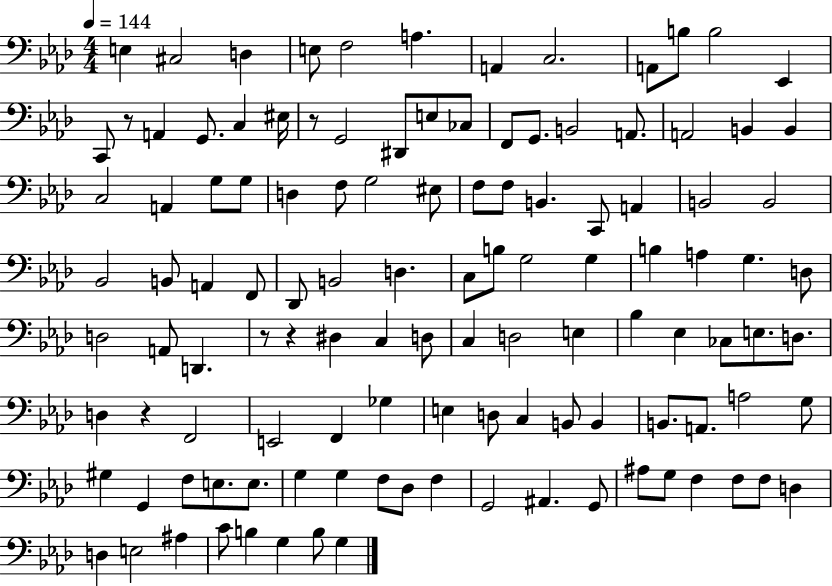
{
  \clef bass
  \numericTimeSignature
  \time 4/4
  \key aes \major
  \tempo 4 = 144
  e4 cis2 d4 | e8 f2 a4. | a,4 c2. | a,8 b8 b2 ees,4 | \break c,8 r8 a,4 g,8. c4 eis16 | r8 g,2 dis,8 e8 ces8 | f,8 g,8. b,2 a,8. | a,2 b,4 b,4 | \break c2 a,4 g8 g8 | d4 f8 g2 eis8 | f8 f8 b,4. c,8 a,4 | b,2 b,2 | \break bes,2 b,8 a,4 f,8 | des,8 b,2 d4. | c8 b8 g2 g4 | b4 a4 g4. d8 | \break d2 a,8 d,4. | r8 r4 dis4 c4 d8 | c4 d2 e4 | bes4 ees4 ces8 e8. d8. | \break d4 r4 f,2 | e,2 f,4 ges4 | e4 d8 c4 b,8 b,4 | b,8. a,8. a2 g8 | \break gis4 g,4 f8 e8. e8. | g4 g4 f8 des8 f4 | g,2 ais,4. g,8 | ais8 g8 f4 f8 f8 d4 | \break d4 e2 ais4 | c'8 b4 g4 b8 g4 | \bar "|."
}